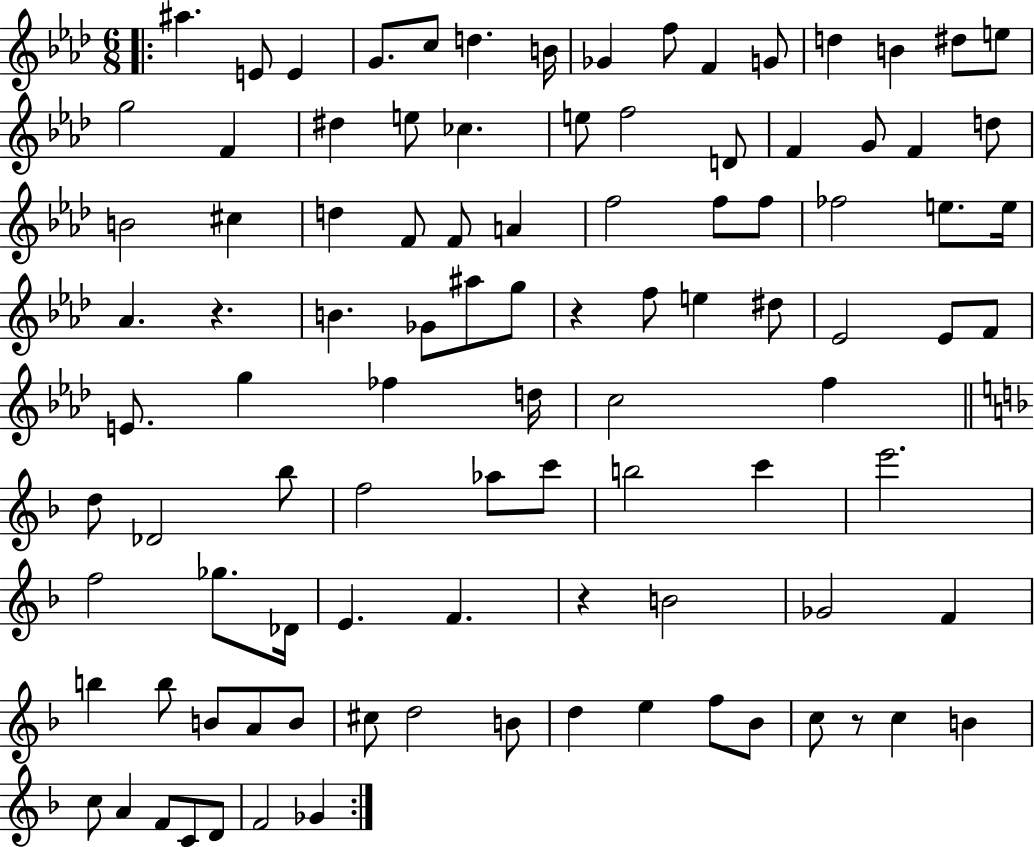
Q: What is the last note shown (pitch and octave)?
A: Gb4